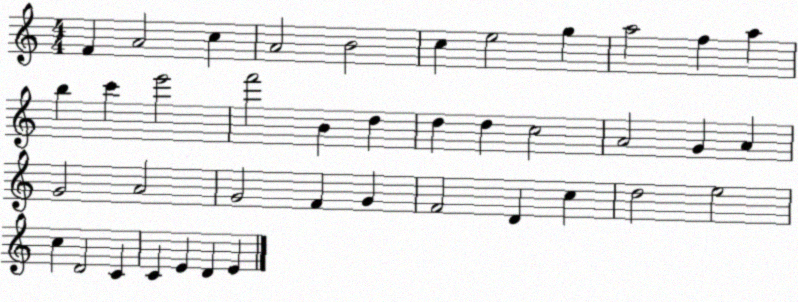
X:1
T:
M:4/4
L:1/8
K:C
F2 A4 c2 | A4 B4 | c2 e4 g2 | a4 f2 a2 |
b2 c'2 e'4 | f'4 B2 d2 | d2 d2 c4 | A4 G2 A2 |
G4 A4 | G4 F2 G2 | F4 D2 c2 | d4 e4 |
c2 D4 C2 | C2 E2 D2 E2 |]